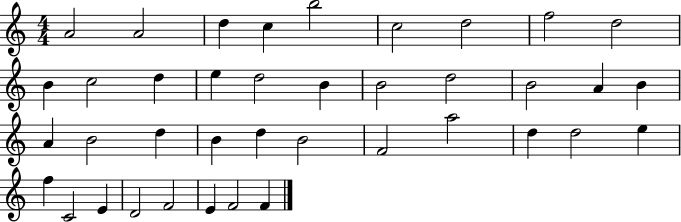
A4/h A4/h D5/q C5/q B5/h C5/h D5/h F5/h D5/h B4/q C5/h D5/q E5/q D5/h B4/q B4/h D5/h B4/h A4/q B4/q A4/q B4/h D5/q B4/q D5/q B4/h F4/h A5/h D5/q D5/h E5/q F5/q C4/h E4/q D4/h F4/h E4/q F4/h F4/q